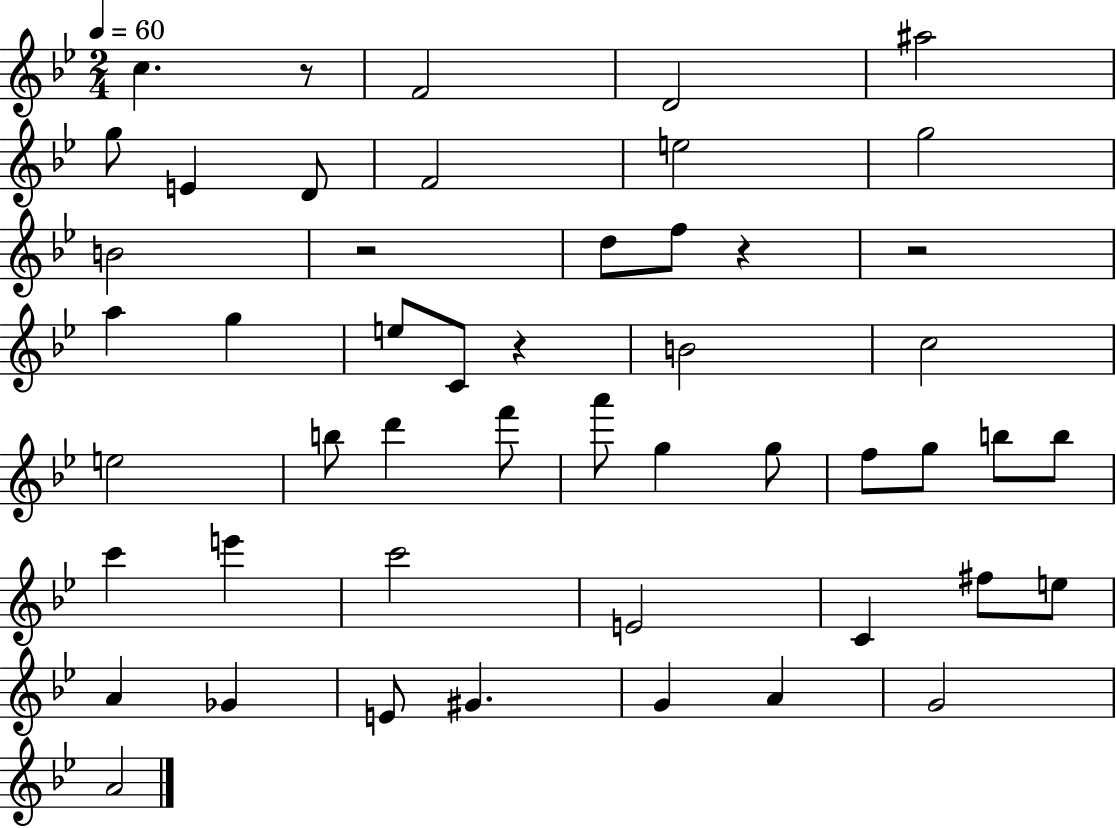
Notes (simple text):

C5/q. R/e F4/h D4/h A#5/h G5/e E4/q D4/e F4/h E5/h G5/h B4/h R/h D5/e F5/e R/q R/h A5/q G5/q E5/e C4/e R/q B4/h C5/h E5/h B5/e D6/q F6/e A6/e G5/q G5/e F5/e G5/e B5/e B5/e C6/q E6/q C6/h E4/h C4/q F#5/e E5/e A4/q Gb4/q E4/e G#4/q. G4/q A4/q G4/h A4/h